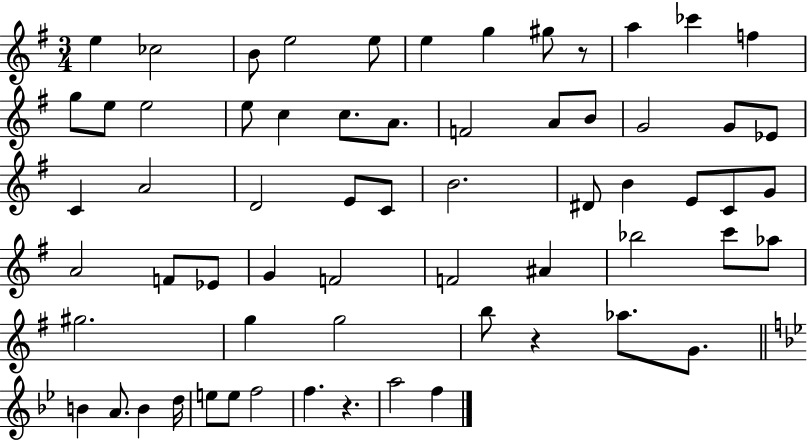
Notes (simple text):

E5/q Cb5/h B4/e E5/h E5/e E5/q G5/q G#5/e R/e A5/q Cb6/q F5/q G5/e E5/e E5/h E5/e C5/q C5/e. A4/e. F4/h A4/e B4/e G4/h G4/e Eb4/e C4/q A4/h D4/h E4/e C4/e B4/h. D#4/e B4/q E4/e C4/e G4/e A4/h F4/e Eb4/e G4/q F4/h F4/h A#4/q Bb5/h C6/e Ab5/e G#5/h. G5/q G5/h B5/e R/q Ab5/e. G4/e. B4/q A4/e. B4/q D5/s E5/e E5/e F5/h F5/q. R/q. A5/h F5/q